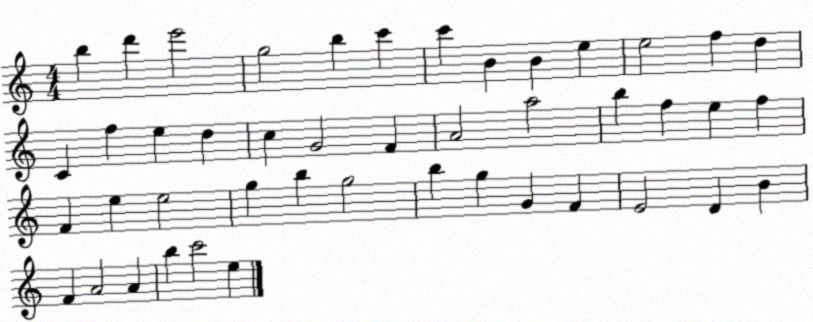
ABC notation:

X:1
T:
M:4/4
L:1/8
K:C
b2 d'2 e'4 | g4 b2 c'2 | c'2 B2 B2 e2 | e4 f2 d2 |
C2 f2 e2 d2 | c2 G4 F2 | A4 a4 | b2 f2 e2 f2 |
F2 e2 e4 | g2 b2 g4 | b2 g2 G2 F2 | E4 D2 B2 |
F2 A4 A2 | b2 c'4 e2 |]